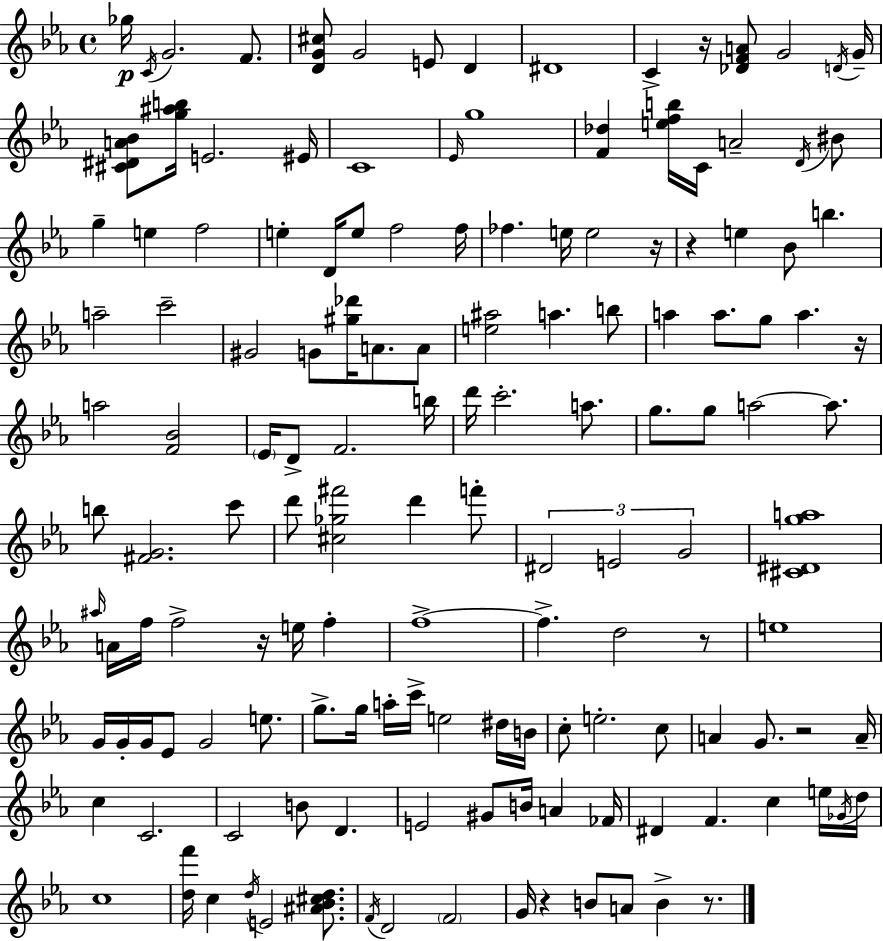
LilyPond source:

{
  \clef treble
  \time 4/4
  \defaultTimeSignature
  \key ees \major
  ges''16\p \acciaccatura { c'16 } g'2. f'8. | <d' g' cis''>8 g'2 e'8 d'4 | dis'1 | c'4-> r16 <des' f' a'>8 g'2 \acciaccatura { d'16 } g'16-- | \break <cis' dis' a' bes'>8 <g'' ais'' b''>16 e'2. eis'16 | c'1 | \grace { ees'16 } g''1 | <f' des''>4 <e'' f'' b''>16 c'16 a'2-- \acciaccatura { d'16 } bis'8 | \break g''4-- e''4 f''2 | e''4-. d'16 e''8 f''2 f''16 | fes''4. e''16 e''2 r16 | r4 e''4 bes'8 b''4. | \break a''2-- c'''2-- | gis'2 g'8 <gis'' des'''>16 a'8. a'8 | <e'' ais''>2 a''4. b''8 | a''4 a''8. g''8 a''4. r16 | \break a''2 <f' bes'>2 | \parenthesize ees'16 d'8-> f'2. b''16 | d'''16 c'''2.-. a''8. | g''8. g''8 a''2~ a''8. | \break b''8 <fis' g'>2. c'''8 | d'''8 <cis'' ges'' fis'''>2 d'''4 f'''8-. | \tuplet 3/2 { dis'2 e'2 g'2 } | <cis' dis' g'' a''>1 | \break \grace { ais''16 } a'16 f''16 f''2-> r16 e''16 f''4-. | f''1->~ | f''4.-> d''2 r8 | e''1 | \break g'16 g'16-. g'16 ees'8 g'2 e''8. | g''8.-> g''16 a''16-. c'''16-> e''2 dis''16 b'16 | c''8-. e''2.-. c''8 | a'4 g'8. r2 a'16-- | \break c''4 c'2. | c'2 b'8 d'4. | e'2 gis'8 b'16 a'4 fes'16 | dis'4 f'4. c''4 e''16 \acciaccatura { ges'16 } d''16 | \break c''1 | <d'' f'''>16 c''4 \acciaccatura { d''16 } e'2 <ais' bes' cis'' d''>8. | \acciaccatura { f'16 } d'2 \parenthesize f'2 | g'16 r4 b'8 a'8 b'4-> r8. | \break \bar "|."
}